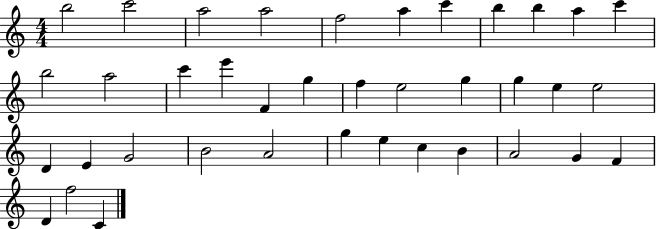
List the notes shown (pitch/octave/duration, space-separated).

B5/h C6/h A5/h A5/h F5/h A5/q C6/q B5/q B5/q A5/q C6/q B5/h A5/h C6/q E6/q F4/q G5/q F5/q E5/h G5/q G5/q E5/q E5/h D4/q E4/q G4/h B4/h A4/h G5/q E5/q C5/q B4/q A4/h G4/q F4/q D4/q F5/h C4/q